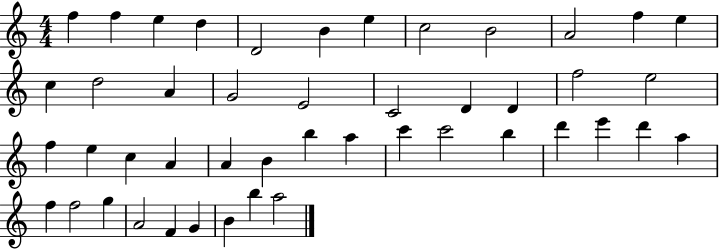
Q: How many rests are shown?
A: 0